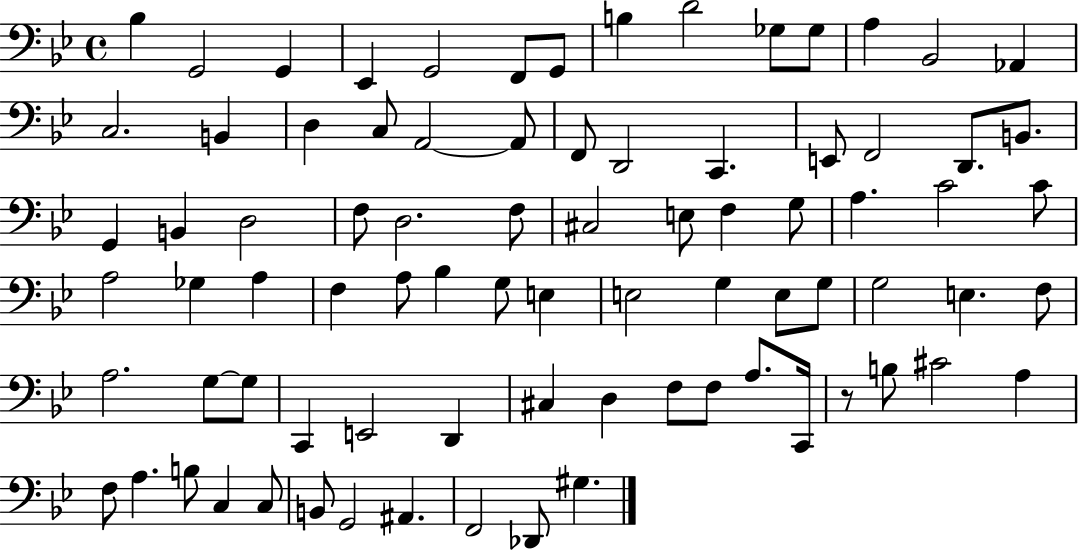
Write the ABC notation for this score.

X:1
T:
M:C
L:1/8
K:Bb clef=bass
B,2 G,,4 G,,2 | E,,2 G,,4 F,, G,, | =B,2 D4 _G, _G, | A,2 B,,4 _A,,2 |
C,6 =B,,2 | D,2 C, A,,4- A,, | F,, D,,4 C,,3 | =E,, F,,4 D,,3/2 =B,,3/2 |
G,,2 =B,,2 D,4 | F, D,6 F, | ^C,4 =E, F,2 G, | A,3 C4 C |
A,4 _G,2 A,2 | F,2 A, B,2 G, =E,2 | =E,4 G,2 =E, G, | G,4 =E,3 F, |
A,6 G,- G, | C,,2 =E,,4 D,,2 | ^C,2 D,2 F, F, A,3/2 =C,,/2 | z =B, ^C4 A,2 |
F, A,3 =B, C,2 C, | =B,, G,,4 ^A,,3 | F,,4 _D,, ^G,3 |]